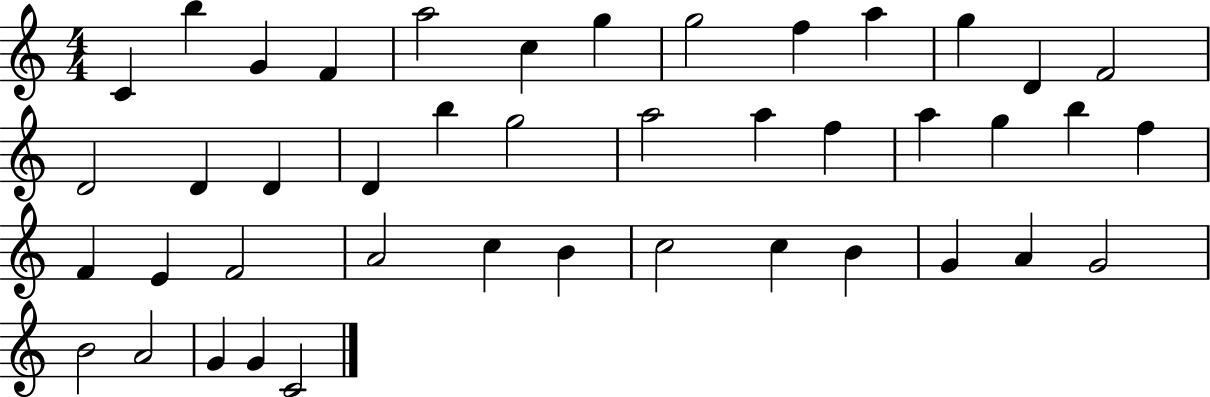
{
  \clef treble
  \numericTimeSignature
  \time 4/4
  \key c \major
  c'4 b''4 g'4 f'4 | a''2 c''4 g''4 | g''2 f''4 a''4 | g''4 d'4 f'2 | \break d'2 d'4 d'4 | d'4 b''4 g''2 | a''2 a''4 f''4 | a''4 g''4 b''4 f''4 | \break f'4 e'4 f'2 | a'2 c''4 b'4 | c''2 c''4 b'4 | g'4 a'4 g'2 | \break b'2 a'2 | g'4 g'4 c'2 | \bar "|."
}